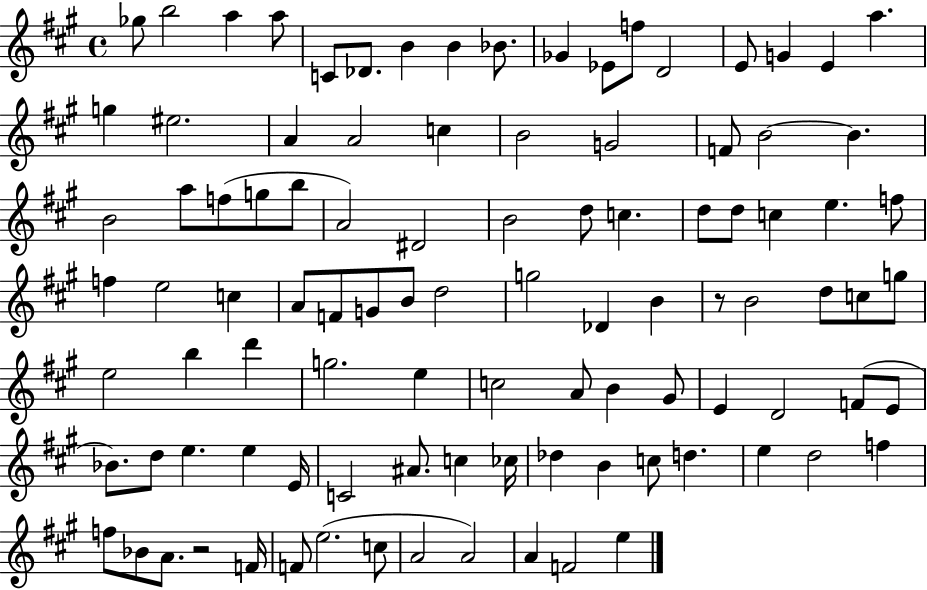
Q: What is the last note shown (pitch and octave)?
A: E5